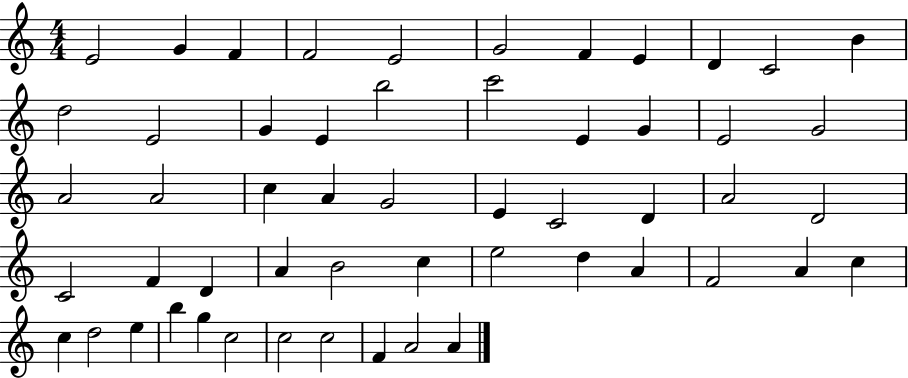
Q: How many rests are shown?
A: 0